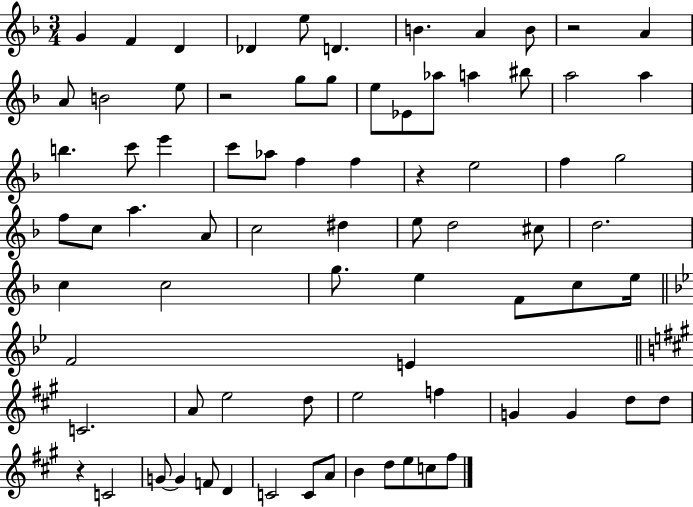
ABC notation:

X:1
T:
M:3/4
L:1/8
K:F
G2 F2 D2 | _D2 e =D3 | =B3 A2 =B | z4 A2 |
A =B4 e | z4 g g | e _E _a =a2 ^b | a4 a2 |
=b3 c' e'2 | c' _a f2 f2 | z2 e4 | f2 g4 |
f c a3 A | c4 ^d2 | e d4 ^c | d6 |
c2 c4 | g3/2 e2 F c e/2 ||
K:Gm
F4 =E2 ||
K:A
=C6 | A e4 d | e4 =f2 | =G2 =G2 d d |
z2 =C4 | =G- =G2 =F D2 | =C4 =C A | B2 d e =c f |]